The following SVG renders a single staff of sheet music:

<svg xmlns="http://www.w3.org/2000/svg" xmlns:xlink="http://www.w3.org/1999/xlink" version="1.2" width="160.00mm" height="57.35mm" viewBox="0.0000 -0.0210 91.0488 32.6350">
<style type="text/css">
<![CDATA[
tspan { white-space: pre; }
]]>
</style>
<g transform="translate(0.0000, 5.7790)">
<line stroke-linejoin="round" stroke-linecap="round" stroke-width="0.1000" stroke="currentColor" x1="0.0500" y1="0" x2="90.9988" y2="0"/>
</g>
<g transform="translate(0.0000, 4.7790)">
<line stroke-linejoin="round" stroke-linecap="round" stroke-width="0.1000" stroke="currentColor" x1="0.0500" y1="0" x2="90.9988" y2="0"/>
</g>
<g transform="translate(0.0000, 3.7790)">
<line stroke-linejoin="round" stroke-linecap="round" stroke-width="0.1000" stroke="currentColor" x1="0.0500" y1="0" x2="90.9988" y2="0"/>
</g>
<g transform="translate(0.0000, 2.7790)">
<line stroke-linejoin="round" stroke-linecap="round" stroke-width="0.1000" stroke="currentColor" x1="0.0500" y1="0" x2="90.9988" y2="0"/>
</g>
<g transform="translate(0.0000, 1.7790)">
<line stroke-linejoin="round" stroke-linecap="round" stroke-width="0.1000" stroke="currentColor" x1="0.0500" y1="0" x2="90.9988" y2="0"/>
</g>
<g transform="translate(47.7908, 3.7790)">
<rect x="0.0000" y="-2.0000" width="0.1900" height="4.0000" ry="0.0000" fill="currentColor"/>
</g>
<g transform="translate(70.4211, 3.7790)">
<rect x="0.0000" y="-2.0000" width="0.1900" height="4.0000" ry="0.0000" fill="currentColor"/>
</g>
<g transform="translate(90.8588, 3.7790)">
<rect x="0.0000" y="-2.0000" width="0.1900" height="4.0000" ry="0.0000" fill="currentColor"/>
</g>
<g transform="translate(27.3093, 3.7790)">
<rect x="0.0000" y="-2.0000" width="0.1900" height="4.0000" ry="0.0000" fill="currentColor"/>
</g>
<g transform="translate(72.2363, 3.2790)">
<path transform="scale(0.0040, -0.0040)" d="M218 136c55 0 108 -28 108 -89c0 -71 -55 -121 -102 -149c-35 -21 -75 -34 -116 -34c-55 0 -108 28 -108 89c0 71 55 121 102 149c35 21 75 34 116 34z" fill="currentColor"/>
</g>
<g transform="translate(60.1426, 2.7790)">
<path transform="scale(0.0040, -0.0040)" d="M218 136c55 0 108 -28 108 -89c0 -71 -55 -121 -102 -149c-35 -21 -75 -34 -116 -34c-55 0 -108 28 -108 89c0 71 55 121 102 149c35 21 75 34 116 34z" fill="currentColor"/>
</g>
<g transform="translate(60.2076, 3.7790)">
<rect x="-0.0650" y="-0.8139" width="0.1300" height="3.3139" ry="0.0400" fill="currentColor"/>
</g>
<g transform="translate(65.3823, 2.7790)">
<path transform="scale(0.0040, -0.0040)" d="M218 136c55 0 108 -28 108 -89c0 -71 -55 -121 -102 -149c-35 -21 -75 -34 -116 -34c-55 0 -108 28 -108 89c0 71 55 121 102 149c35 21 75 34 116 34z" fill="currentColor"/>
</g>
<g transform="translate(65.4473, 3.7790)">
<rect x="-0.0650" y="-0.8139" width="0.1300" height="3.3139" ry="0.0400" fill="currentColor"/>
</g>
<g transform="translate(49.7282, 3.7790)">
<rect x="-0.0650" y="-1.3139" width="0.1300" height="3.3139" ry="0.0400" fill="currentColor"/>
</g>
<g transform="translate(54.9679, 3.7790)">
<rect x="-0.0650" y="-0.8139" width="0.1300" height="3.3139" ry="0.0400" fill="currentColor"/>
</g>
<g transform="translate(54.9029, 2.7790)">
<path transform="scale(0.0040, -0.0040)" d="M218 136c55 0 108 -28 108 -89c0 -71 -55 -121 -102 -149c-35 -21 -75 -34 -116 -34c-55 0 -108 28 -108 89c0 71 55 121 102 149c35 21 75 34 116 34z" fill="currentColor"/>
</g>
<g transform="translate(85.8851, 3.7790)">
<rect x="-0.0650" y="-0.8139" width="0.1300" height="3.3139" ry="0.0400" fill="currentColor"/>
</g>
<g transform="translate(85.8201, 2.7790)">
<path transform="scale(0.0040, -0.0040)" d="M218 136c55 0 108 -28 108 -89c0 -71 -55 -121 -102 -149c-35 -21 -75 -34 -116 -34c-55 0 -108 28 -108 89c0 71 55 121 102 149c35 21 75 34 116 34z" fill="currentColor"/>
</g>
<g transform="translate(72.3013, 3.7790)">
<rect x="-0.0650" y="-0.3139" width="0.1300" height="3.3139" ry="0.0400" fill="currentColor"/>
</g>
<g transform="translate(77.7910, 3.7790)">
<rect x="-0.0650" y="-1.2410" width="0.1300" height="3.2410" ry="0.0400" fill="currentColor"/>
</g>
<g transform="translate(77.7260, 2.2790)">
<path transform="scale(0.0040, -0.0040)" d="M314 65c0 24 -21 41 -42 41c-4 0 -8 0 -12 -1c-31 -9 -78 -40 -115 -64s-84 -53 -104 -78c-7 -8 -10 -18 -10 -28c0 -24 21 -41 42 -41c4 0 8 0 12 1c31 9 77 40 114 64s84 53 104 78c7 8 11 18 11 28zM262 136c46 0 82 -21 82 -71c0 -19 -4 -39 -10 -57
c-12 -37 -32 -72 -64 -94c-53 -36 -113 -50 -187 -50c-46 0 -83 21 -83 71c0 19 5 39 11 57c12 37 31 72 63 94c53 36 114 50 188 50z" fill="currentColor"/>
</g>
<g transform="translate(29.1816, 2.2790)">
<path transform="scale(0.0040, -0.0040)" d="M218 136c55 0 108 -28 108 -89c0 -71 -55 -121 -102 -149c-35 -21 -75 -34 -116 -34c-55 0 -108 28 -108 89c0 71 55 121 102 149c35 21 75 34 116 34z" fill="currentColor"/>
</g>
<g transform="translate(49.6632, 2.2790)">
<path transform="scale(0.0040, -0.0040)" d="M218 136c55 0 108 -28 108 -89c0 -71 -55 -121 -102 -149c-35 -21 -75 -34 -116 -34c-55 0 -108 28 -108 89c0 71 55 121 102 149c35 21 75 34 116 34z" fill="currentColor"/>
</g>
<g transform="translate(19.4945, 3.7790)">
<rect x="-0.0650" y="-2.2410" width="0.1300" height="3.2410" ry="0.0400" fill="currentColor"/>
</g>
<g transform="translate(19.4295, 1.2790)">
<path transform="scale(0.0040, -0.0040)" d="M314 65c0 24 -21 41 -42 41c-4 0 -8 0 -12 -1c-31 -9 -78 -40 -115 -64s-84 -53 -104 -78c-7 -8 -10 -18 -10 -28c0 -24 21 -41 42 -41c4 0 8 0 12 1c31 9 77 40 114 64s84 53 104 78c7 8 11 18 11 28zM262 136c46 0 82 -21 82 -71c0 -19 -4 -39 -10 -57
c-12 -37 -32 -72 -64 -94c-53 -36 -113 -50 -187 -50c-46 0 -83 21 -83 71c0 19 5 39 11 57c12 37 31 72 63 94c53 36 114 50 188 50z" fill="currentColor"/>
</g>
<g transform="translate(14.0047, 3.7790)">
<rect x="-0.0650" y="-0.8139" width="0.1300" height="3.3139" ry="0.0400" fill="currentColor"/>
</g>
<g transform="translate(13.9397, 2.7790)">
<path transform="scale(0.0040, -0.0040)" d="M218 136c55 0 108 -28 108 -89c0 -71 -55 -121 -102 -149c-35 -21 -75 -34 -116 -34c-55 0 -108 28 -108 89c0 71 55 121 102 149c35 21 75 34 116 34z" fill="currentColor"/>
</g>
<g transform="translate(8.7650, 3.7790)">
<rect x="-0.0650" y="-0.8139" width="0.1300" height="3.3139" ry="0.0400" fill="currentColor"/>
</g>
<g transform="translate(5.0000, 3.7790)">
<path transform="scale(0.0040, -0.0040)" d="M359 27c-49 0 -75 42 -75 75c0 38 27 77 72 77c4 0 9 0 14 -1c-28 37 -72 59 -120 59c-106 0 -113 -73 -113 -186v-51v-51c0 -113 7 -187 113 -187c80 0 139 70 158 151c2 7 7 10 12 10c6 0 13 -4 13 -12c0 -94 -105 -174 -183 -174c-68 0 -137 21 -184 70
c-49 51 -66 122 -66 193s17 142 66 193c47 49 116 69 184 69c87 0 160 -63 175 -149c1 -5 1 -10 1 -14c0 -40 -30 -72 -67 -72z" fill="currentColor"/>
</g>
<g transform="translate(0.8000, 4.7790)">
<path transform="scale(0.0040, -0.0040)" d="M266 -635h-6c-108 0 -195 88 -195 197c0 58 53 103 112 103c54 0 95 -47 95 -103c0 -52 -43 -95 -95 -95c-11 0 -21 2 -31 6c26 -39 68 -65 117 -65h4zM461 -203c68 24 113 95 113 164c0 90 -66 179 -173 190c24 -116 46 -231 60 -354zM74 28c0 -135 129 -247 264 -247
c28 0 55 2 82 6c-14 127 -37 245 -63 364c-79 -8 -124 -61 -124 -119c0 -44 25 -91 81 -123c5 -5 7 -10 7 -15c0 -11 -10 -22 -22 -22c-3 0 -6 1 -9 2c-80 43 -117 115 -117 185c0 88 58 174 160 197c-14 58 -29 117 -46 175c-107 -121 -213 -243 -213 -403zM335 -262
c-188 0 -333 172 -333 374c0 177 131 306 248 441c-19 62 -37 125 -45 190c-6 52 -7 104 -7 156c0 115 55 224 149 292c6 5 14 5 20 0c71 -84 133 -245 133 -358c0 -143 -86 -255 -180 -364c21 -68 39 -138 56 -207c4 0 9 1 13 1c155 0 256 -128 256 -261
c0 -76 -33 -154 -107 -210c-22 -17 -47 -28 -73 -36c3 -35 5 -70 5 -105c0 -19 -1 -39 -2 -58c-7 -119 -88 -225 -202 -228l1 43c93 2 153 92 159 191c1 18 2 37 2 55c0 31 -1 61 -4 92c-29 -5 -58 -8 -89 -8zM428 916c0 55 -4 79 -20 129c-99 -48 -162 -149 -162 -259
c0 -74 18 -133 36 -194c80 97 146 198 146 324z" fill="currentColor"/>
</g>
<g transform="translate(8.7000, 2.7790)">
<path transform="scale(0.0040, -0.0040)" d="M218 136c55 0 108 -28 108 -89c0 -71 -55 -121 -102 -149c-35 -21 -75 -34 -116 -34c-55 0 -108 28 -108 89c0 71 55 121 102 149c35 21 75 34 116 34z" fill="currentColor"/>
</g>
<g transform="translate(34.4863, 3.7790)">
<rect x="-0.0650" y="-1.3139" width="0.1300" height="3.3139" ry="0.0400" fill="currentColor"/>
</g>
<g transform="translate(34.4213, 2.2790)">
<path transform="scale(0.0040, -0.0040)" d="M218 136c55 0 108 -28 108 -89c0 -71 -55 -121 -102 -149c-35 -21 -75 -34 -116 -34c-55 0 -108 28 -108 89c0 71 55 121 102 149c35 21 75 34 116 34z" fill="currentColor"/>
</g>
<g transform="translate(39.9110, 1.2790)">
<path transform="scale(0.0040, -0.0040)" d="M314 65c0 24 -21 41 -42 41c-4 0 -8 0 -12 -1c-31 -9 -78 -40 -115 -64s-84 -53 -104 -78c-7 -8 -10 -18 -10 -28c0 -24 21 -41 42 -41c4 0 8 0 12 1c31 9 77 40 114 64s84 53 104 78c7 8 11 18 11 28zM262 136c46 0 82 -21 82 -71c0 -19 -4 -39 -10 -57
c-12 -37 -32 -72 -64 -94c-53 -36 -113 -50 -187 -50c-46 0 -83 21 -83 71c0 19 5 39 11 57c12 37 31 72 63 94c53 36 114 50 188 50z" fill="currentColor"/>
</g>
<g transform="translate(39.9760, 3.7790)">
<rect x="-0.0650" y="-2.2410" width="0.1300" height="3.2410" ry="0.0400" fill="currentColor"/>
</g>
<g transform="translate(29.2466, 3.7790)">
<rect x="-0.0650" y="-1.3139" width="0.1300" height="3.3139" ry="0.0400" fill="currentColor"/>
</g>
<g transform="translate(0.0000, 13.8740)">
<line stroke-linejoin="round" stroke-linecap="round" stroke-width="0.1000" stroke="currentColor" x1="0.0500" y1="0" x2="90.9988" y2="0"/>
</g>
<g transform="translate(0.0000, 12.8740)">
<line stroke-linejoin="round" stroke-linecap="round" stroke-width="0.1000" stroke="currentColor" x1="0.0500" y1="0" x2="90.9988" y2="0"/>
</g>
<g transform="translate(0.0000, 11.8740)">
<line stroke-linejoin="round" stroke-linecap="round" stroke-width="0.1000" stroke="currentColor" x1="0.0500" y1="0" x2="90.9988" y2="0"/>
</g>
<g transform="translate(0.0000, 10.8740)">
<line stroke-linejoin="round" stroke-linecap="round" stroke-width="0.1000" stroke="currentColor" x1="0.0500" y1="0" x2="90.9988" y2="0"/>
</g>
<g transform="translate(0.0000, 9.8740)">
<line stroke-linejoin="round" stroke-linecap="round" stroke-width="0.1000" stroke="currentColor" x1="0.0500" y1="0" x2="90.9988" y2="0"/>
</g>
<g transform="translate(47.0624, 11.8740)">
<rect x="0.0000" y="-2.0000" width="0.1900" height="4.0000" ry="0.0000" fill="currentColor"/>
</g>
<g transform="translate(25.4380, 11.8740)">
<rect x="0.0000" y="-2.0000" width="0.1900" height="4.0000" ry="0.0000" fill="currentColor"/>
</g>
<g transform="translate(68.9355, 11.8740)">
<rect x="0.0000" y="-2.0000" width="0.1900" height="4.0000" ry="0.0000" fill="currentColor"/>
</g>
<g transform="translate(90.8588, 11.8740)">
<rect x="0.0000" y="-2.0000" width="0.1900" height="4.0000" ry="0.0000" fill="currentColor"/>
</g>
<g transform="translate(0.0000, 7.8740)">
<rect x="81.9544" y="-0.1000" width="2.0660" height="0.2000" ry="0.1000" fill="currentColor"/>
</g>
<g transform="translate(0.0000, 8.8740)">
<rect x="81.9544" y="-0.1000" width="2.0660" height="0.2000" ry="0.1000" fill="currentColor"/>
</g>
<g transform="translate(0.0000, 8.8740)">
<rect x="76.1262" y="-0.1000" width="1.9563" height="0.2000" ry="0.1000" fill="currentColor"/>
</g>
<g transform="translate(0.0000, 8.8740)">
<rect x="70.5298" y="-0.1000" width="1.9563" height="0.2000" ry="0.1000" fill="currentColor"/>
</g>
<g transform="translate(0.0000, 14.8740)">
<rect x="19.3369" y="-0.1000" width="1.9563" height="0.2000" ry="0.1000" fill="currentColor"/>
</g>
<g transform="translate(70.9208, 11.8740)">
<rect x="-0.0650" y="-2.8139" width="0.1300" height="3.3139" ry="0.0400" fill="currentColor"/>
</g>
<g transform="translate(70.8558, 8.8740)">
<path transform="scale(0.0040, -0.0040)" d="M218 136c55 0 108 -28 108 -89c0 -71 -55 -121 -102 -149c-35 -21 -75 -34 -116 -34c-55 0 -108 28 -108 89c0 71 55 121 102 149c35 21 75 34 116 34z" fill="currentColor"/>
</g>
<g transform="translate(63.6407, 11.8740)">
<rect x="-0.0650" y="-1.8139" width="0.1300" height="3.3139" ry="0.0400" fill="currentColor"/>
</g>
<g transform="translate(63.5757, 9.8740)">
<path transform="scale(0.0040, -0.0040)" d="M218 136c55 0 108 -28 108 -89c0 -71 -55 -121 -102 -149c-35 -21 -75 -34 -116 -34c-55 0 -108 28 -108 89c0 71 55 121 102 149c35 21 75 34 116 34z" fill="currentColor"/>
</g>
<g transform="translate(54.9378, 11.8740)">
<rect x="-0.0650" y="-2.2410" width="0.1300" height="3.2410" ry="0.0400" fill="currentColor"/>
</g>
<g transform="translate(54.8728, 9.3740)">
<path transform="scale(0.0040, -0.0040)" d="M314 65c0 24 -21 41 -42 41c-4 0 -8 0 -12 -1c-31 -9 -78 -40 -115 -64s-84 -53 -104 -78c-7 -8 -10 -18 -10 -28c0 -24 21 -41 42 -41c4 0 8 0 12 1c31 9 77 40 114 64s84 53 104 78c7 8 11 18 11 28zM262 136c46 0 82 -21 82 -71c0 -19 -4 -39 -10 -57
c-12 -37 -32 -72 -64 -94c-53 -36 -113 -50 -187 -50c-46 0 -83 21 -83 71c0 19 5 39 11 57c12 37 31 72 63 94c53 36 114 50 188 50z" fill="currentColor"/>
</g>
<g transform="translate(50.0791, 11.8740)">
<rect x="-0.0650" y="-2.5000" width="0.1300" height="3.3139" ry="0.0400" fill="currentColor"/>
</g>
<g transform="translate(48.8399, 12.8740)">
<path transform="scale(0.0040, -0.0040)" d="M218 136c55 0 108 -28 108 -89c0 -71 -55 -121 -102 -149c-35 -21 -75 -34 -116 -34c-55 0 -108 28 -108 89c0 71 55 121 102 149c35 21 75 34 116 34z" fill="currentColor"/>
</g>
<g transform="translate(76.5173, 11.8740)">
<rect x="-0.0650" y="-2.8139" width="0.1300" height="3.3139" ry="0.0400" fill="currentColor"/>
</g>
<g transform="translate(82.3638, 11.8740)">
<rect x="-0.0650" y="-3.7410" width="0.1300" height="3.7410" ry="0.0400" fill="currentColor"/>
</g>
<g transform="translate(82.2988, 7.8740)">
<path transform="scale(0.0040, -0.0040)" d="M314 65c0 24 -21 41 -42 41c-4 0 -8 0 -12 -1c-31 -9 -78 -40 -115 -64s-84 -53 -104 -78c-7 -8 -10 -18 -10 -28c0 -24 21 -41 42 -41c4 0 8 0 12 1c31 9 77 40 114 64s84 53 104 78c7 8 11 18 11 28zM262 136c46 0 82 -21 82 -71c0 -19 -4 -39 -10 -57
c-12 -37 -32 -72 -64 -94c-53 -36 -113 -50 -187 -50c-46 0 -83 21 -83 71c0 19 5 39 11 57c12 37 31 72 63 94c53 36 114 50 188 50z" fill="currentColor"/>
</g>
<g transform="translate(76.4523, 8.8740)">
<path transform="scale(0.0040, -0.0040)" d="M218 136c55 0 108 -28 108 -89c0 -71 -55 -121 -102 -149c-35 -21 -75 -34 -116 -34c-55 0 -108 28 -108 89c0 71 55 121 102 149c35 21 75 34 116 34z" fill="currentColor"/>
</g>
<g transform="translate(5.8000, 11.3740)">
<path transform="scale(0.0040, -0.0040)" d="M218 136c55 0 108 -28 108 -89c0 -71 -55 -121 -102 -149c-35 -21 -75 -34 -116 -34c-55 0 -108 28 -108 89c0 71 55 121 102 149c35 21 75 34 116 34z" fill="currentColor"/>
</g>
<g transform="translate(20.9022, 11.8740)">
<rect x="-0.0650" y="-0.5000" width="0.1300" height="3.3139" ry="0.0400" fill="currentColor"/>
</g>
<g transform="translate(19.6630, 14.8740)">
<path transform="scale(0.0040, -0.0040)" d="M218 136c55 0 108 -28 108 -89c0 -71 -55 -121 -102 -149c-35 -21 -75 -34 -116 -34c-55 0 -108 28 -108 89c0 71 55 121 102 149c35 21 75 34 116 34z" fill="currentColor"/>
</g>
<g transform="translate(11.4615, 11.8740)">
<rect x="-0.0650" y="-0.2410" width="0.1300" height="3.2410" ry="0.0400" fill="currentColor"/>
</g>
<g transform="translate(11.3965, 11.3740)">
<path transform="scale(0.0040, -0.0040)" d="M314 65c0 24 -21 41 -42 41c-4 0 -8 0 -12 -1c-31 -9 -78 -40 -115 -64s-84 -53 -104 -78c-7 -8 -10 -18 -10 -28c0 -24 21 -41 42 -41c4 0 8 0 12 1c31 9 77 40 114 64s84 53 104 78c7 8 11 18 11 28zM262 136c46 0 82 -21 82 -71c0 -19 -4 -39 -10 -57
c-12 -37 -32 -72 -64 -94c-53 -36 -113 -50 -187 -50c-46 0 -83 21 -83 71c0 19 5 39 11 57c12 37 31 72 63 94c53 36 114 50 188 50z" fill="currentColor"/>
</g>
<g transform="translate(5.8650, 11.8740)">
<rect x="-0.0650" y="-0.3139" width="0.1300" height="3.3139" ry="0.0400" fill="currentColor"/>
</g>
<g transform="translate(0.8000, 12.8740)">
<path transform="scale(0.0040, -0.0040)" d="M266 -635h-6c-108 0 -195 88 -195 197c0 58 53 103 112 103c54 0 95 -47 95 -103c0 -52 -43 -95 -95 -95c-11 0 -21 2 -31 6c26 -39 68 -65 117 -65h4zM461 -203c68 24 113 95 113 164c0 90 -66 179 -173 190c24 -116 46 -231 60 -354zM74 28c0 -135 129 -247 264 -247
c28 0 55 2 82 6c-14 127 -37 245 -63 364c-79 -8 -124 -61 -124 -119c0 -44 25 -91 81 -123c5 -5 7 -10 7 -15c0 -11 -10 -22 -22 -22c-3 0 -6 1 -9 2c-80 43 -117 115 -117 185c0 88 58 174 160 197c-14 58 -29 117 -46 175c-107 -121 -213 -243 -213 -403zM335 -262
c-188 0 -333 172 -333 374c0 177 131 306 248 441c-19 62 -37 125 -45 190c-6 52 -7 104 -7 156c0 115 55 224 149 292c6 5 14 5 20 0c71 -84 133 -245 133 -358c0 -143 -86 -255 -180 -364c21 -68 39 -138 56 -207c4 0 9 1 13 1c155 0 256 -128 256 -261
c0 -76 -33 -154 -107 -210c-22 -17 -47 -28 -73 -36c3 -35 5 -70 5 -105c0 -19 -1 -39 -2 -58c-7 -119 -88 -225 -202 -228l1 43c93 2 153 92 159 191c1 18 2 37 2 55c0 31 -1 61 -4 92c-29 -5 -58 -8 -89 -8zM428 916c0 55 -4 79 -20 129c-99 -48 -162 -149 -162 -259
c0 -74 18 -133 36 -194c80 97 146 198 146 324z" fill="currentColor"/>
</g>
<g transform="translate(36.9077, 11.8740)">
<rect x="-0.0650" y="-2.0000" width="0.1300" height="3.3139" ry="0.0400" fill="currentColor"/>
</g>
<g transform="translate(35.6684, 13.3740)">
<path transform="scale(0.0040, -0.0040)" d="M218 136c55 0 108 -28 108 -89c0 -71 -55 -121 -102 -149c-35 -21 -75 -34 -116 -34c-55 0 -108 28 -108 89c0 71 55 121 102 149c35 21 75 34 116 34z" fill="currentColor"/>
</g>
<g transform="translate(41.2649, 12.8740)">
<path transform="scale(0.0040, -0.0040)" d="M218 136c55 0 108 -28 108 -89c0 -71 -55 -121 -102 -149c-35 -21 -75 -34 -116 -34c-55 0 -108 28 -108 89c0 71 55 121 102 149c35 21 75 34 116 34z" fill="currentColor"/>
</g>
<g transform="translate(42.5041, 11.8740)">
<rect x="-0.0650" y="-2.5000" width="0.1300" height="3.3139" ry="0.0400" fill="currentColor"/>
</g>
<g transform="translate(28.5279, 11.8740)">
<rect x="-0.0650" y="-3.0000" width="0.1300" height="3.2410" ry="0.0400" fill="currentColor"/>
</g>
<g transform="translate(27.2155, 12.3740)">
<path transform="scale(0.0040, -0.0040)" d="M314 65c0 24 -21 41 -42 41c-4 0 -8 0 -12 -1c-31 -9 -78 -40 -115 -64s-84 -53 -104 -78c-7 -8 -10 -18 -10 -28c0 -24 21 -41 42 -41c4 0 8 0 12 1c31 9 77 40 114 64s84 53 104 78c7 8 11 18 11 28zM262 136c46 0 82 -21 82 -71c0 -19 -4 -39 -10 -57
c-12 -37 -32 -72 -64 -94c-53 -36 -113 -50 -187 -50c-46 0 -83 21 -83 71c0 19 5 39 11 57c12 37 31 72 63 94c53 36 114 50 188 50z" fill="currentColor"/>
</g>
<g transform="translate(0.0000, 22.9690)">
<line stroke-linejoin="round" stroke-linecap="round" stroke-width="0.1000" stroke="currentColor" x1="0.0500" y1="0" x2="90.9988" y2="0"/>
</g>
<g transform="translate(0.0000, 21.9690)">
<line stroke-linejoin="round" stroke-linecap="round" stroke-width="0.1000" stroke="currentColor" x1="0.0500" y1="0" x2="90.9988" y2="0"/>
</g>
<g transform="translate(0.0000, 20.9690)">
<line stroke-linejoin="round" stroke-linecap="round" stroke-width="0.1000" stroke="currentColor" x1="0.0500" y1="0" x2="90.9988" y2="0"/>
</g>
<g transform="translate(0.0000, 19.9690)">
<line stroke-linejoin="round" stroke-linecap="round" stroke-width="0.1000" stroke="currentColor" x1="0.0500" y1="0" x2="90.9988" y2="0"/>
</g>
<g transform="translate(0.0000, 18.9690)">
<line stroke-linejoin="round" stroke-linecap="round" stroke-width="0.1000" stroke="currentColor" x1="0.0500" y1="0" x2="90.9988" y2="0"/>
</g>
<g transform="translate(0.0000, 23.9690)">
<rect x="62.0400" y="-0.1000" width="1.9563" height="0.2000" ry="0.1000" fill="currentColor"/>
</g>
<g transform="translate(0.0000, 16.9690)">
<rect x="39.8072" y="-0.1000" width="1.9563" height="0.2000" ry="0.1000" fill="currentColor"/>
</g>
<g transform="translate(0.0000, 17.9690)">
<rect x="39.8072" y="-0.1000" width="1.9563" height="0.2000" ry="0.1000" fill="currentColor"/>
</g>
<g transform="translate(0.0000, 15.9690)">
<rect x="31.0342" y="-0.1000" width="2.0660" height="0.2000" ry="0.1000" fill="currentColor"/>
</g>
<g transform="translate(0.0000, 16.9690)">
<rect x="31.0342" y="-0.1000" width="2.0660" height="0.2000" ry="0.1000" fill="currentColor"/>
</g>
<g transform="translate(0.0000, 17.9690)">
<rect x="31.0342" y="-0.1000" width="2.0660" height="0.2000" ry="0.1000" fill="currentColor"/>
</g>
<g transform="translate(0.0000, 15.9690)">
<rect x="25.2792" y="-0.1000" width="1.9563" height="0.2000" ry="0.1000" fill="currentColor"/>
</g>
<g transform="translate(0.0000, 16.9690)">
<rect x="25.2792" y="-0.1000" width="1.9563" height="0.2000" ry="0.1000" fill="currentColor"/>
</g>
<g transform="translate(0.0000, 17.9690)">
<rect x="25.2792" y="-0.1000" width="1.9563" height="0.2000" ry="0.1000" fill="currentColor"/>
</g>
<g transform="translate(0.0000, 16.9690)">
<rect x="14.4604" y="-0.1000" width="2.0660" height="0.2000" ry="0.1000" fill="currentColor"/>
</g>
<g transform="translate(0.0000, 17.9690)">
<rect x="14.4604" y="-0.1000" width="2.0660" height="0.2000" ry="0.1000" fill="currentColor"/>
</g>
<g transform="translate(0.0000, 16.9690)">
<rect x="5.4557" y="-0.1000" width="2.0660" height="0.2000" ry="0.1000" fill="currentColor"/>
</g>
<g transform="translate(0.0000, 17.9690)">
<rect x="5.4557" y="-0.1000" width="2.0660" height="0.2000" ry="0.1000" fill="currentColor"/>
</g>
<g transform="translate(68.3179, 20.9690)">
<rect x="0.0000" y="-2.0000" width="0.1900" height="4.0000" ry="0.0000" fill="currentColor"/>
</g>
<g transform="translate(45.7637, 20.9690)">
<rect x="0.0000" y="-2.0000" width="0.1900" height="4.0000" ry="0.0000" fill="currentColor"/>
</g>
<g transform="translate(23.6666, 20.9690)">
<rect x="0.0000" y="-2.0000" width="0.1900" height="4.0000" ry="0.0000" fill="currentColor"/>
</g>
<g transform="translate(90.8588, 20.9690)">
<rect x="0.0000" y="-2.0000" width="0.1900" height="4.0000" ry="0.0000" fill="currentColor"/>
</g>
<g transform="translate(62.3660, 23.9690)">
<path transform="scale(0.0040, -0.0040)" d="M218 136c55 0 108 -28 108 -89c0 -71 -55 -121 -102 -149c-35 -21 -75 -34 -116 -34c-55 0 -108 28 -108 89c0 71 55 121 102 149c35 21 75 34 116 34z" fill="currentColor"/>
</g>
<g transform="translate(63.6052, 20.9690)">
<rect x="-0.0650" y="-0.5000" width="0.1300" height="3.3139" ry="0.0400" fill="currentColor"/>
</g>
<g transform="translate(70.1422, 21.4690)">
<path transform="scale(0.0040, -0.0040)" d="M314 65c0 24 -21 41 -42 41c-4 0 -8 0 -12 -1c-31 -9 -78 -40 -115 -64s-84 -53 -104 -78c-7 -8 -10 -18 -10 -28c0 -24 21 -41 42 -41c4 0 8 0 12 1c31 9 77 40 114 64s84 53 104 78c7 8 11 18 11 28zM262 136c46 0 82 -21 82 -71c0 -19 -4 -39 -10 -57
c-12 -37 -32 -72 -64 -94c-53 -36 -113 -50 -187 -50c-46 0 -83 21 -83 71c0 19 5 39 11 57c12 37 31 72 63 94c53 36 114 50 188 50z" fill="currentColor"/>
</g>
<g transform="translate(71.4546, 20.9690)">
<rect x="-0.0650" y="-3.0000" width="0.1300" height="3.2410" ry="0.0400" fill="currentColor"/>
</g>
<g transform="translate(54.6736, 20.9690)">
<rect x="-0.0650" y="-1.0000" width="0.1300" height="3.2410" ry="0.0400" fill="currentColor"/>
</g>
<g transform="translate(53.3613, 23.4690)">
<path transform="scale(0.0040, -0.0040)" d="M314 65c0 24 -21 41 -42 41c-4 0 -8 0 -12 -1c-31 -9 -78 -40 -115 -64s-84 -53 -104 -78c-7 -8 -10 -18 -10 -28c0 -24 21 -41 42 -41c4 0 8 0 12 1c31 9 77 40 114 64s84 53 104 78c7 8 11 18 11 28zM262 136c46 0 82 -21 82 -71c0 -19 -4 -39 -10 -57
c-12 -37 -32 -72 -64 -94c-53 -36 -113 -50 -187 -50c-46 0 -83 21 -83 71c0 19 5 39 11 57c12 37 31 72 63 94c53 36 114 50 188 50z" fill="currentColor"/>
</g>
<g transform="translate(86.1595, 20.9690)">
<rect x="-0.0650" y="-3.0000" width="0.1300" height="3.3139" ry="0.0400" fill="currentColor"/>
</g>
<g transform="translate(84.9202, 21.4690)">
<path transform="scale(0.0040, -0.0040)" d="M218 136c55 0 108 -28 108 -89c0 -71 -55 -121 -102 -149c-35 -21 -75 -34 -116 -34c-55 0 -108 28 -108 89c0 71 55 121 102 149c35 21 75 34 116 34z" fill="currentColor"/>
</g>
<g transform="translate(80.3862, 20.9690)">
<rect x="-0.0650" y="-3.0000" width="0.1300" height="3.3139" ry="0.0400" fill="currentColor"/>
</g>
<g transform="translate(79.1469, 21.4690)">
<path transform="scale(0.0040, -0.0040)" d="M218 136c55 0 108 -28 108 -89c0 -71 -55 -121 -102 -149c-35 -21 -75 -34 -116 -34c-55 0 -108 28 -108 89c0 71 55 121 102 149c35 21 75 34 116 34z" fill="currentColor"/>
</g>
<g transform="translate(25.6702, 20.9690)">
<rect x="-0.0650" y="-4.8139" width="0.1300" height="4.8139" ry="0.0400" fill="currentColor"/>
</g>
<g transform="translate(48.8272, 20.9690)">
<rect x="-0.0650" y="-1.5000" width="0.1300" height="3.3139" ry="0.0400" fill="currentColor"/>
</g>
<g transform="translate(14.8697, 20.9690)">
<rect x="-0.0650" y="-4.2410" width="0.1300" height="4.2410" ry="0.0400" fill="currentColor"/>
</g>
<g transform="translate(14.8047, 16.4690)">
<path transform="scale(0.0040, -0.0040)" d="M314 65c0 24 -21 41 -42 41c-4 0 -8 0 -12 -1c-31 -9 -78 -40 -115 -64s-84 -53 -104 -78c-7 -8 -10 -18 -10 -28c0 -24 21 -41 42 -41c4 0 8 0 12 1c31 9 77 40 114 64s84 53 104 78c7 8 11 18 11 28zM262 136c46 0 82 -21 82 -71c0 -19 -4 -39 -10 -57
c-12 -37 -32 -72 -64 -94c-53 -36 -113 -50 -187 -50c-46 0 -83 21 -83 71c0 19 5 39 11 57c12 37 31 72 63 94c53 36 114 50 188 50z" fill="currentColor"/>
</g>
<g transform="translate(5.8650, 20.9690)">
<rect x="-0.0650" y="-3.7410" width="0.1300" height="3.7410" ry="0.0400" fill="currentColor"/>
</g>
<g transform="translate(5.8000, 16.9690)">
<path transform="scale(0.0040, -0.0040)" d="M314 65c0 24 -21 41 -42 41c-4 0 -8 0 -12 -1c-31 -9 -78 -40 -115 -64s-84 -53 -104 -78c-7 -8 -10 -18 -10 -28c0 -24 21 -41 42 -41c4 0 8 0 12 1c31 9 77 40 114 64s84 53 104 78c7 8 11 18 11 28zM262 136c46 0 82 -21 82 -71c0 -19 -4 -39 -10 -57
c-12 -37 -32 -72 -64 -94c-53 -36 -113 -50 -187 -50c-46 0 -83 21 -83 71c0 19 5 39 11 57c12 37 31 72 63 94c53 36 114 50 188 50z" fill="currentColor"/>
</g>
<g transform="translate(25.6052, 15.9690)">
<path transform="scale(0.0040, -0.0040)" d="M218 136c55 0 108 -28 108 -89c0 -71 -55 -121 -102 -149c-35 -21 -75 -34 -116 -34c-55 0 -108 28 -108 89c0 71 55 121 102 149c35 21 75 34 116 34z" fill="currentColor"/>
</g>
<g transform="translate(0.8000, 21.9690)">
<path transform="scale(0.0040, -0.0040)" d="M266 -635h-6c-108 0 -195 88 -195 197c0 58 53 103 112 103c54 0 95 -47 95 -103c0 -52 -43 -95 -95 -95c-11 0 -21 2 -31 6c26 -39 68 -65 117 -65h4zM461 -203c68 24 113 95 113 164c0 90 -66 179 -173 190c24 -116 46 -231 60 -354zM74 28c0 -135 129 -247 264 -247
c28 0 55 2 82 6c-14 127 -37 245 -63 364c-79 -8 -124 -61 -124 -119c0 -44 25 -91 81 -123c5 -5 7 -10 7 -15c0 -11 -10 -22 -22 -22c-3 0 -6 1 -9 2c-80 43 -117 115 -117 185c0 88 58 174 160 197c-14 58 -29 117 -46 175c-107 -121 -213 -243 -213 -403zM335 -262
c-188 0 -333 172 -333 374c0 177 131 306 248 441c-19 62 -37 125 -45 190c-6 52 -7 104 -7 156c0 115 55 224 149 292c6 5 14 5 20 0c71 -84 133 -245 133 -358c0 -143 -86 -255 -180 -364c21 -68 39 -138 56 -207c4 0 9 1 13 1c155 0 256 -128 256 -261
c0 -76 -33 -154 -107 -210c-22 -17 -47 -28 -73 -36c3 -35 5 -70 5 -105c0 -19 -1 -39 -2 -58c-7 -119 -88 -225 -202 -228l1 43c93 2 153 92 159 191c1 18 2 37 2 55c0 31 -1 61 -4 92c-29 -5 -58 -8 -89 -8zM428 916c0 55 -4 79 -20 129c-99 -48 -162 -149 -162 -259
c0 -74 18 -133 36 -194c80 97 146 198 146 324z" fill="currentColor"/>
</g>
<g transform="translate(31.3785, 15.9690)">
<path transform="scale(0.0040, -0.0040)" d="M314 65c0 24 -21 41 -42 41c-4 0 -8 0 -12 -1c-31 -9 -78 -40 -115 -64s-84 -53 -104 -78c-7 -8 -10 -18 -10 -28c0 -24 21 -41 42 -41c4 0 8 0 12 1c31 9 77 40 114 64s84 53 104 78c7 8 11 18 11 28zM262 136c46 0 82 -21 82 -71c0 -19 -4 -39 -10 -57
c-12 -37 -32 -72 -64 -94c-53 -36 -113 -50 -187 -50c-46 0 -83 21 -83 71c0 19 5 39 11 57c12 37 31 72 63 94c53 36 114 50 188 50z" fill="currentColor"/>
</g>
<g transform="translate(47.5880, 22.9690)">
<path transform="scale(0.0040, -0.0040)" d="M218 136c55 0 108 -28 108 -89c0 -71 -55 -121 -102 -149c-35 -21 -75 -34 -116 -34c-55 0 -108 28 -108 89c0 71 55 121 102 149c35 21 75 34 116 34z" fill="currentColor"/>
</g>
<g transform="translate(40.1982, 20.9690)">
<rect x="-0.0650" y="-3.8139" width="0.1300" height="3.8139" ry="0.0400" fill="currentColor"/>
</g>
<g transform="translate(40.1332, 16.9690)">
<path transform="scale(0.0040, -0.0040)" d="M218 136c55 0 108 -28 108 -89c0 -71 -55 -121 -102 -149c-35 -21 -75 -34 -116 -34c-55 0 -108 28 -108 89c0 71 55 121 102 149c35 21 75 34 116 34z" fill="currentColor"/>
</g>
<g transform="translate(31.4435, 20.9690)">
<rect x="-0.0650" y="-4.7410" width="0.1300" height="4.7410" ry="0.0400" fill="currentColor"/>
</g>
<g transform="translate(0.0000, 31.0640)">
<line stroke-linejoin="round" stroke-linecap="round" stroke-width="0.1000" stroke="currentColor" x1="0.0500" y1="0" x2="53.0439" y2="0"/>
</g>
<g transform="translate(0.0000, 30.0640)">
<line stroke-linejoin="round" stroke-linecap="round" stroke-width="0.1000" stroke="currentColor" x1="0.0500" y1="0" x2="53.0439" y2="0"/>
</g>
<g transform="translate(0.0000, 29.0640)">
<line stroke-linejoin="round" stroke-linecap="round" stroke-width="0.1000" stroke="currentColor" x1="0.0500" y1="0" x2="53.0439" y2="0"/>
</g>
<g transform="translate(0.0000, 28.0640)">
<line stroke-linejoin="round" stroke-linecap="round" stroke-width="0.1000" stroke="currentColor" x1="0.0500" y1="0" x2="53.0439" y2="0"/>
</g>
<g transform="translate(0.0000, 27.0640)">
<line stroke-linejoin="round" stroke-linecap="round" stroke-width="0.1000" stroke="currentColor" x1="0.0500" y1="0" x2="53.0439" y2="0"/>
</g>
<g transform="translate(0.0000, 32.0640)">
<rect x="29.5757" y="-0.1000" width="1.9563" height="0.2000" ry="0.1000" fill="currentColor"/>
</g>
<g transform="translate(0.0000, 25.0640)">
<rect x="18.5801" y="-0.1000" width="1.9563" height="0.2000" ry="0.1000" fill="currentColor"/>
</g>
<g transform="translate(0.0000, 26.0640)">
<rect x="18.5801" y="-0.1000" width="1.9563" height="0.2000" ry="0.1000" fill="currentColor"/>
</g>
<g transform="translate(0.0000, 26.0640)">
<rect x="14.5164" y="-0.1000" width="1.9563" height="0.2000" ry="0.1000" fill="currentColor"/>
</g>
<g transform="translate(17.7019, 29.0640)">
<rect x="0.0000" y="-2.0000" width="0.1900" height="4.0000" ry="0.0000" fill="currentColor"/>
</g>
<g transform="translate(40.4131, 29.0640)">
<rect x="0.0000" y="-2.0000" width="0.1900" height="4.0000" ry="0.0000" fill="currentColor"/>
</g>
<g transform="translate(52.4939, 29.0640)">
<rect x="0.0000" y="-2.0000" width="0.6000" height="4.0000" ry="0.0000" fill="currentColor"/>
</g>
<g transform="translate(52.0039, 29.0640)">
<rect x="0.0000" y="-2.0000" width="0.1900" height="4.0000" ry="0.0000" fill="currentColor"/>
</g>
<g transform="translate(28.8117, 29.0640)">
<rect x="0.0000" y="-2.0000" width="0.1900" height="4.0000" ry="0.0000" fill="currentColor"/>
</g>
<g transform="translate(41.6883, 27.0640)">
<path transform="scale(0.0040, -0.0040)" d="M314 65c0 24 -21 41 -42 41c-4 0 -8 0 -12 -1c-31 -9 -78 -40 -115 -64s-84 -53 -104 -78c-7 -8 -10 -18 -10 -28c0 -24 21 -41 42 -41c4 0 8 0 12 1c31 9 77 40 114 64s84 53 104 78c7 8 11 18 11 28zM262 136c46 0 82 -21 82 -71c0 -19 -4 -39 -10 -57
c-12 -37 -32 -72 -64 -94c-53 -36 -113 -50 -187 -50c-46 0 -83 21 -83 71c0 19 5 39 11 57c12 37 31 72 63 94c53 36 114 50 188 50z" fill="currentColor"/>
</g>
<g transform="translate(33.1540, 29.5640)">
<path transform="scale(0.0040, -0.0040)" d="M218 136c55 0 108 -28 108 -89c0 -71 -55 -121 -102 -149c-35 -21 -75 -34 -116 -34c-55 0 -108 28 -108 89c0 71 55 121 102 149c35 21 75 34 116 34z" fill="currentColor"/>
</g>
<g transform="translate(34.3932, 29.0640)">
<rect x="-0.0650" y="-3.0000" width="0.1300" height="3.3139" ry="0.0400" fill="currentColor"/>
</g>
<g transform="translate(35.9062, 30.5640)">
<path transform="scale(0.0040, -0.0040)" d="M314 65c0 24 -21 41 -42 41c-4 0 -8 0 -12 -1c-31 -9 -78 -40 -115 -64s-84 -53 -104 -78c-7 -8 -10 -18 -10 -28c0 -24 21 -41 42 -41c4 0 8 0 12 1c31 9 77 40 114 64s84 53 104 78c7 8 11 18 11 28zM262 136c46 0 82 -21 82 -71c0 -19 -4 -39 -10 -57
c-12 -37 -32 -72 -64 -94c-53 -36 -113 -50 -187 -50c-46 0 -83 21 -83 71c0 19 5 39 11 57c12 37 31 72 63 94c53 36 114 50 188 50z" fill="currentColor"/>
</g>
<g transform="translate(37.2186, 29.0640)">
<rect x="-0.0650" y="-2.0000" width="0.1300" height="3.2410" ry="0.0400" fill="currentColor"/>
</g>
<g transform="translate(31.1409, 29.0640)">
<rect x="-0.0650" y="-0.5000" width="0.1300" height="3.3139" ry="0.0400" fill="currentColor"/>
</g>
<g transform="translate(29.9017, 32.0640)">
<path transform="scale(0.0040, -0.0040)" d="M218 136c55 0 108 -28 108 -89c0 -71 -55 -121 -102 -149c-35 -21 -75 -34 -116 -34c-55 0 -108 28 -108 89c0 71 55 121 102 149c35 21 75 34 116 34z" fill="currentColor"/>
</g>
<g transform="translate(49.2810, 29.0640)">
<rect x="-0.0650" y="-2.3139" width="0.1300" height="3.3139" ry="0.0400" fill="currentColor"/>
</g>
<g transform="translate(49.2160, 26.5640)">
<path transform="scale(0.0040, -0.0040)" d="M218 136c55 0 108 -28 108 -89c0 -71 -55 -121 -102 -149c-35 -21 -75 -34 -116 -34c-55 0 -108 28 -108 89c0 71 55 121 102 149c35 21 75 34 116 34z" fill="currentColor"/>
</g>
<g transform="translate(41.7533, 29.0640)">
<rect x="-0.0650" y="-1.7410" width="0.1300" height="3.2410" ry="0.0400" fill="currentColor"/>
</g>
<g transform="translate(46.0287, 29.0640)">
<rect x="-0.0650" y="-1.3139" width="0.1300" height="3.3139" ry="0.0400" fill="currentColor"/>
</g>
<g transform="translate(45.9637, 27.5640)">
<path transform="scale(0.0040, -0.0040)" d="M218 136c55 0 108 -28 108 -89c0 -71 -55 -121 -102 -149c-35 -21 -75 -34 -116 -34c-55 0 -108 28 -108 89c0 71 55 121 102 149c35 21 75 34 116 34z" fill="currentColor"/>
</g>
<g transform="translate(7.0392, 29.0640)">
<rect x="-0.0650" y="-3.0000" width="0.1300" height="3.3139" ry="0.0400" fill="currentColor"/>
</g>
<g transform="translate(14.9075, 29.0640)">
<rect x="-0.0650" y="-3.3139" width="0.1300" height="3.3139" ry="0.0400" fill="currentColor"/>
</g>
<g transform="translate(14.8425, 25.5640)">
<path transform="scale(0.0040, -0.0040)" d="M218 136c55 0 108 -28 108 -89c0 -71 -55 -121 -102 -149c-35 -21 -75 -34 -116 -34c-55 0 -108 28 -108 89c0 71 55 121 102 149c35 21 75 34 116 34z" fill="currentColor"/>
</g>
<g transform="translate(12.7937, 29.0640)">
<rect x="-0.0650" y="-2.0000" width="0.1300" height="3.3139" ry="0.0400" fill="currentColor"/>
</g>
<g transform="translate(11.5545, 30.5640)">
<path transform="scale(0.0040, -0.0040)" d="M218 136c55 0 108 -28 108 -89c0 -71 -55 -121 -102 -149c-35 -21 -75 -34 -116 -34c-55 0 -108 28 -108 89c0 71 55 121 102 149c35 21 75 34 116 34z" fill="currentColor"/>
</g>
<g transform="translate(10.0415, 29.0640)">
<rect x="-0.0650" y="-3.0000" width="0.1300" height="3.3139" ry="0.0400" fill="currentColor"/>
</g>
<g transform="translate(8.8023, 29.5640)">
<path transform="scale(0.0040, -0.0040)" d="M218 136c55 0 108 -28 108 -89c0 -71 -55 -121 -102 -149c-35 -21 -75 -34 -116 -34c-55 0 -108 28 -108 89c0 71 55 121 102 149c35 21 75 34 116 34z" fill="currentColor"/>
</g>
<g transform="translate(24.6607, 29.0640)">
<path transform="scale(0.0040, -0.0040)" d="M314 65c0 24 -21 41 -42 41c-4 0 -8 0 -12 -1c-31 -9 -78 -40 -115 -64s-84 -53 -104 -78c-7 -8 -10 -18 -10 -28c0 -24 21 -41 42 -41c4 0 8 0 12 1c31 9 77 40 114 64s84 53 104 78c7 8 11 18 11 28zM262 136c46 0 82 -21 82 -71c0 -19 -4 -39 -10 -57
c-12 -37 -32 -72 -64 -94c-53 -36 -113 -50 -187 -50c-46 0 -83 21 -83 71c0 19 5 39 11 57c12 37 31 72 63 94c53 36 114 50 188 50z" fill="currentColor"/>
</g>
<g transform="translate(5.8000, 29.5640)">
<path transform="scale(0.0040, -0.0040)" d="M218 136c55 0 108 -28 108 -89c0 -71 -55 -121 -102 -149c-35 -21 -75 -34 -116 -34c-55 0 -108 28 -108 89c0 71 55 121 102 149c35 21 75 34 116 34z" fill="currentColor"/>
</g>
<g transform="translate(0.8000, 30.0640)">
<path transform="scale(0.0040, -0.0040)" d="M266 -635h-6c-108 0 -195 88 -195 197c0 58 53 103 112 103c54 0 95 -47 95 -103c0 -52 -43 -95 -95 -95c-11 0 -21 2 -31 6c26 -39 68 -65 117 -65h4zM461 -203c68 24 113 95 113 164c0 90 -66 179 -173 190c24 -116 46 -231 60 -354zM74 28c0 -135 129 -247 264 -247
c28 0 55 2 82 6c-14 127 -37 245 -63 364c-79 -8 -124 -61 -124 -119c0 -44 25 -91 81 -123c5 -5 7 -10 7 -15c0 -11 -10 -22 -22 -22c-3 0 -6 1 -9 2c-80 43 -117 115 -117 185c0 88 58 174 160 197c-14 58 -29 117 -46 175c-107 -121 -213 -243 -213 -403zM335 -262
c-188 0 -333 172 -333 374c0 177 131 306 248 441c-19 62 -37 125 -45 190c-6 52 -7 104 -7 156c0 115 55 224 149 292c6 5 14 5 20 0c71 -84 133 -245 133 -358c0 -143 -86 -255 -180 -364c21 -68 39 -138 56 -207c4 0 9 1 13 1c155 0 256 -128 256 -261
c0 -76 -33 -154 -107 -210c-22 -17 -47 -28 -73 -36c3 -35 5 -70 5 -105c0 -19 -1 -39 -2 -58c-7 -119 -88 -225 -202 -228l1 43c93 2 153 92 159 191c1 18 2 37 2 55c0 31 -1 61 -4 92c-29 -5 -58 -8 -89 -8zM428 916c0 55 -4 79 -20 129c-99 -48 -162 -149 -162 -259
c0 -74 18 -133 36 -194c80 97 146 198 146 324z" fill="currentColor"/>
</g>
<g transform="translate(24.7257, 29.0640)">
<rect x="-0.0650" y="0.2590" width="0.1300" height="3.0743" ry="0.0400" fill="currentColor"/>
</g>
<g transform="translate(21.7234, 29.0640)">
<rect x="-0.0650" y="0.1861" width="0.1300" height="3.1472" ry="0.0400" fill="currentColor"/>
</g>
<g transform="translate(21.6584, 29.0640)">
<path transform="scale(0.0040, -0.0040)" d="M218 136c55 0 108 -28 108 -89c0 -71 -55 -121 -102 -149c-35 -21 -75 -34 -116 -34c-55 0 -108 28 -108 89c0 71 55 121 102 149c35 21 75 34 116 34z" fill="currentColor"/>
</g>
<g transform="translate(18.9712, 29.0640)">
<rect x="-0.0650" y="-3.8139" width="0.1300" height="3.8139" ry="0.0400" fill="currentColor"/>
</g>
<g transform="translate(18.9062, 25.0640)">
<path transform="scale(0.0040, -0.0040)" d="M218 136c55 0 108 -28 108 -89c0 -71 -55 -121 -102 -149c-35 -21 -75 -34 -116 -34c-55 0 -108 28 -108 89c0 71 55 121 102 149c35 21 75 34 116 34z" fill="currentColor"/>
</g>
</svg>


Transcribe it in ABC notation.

X:1
T:
M:C
L:1/8
K:C
d2 d2 g4 | e2 e2 g4 | e2 d2 d2 d2 | c2 e4 d2 |
c2 c4 C2 | A4 F2 G2 | G2 g4 f2 | a2 a2 c'4 |
c'4 d'4 | e'2 e'4 c'2 | E2 D4 C2 | A4 A2 A2 |
A2 A2 F2 b2 | c'2 B2 B4 | C2 A2 F4 | f4 e2 g2 |]